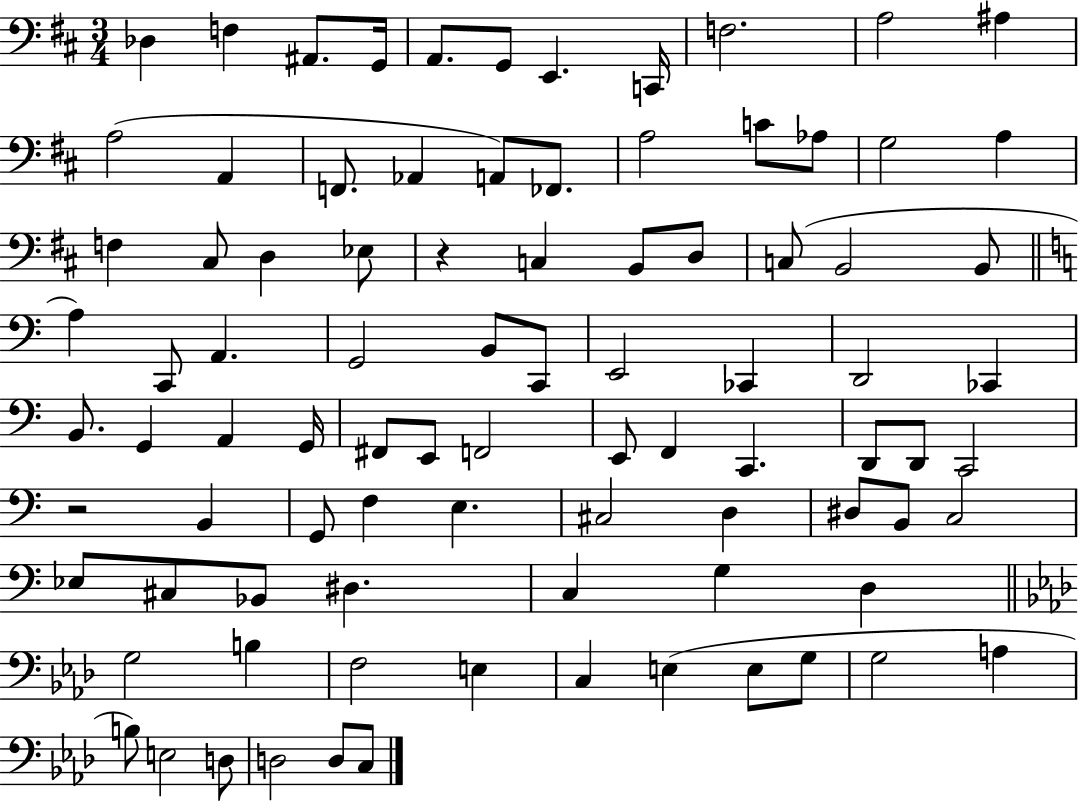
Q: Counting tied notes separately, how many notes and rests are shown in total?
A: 89